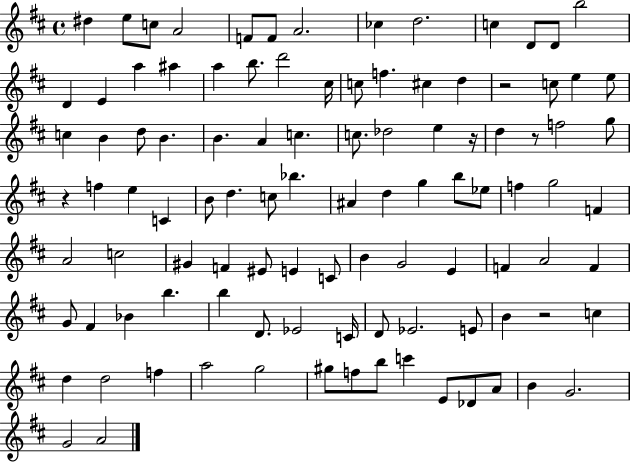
{
  \clef treble
  \time 4/4
  \defaultTimeSignature
  \key d \major
  dis''4 e''8 c''8 a'2 | f'8 f'8 a'2. | ces''4 d''2. | c''4 d'8 d'8 b''2 | \break d'4 e'4 a''4 ais''4 | a''4 b''8. d'''2 cis''16 | c''8 f''4. cis''4 d''4 | r2 c''8 e''4 e''8 | \break c''4 b'4 d''8 b'4. | b'4. a'4 c''4. | c''8. des''2 e''4 r16 | d''4 r8 f''2 g''8 | \break r4 f''4 e''4 c'4 | b'8 d''4. c''8 bes''4. | ais'4 d''4 g''4 b''8 ees''8 | f''4 g''2 f'4 | \break a'2 c''2 | gis'4 f'4 eis'8 e'4 c'8 | b'4 g'2 e'4 | f'4 a'2 f'4 | \break g'8 fis'4 bes'4 b''4. | b''4 d'8. ees'2 c'16 | d'8 ees'2. e'8 | b'4 r2 c''4 | \break d''4 d''2 f''4 | a''2 g''2 | gis''8 f''8 b''8 c'''4 e'8 des'8 a'8 | b'4 g'2. | \break g'2 a'2 | \bar "|."
}